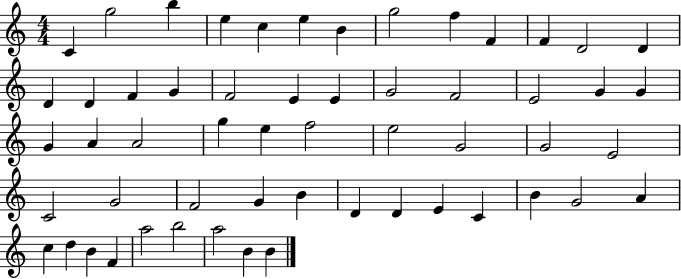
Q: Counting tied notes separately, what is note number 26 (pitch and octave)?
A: G4